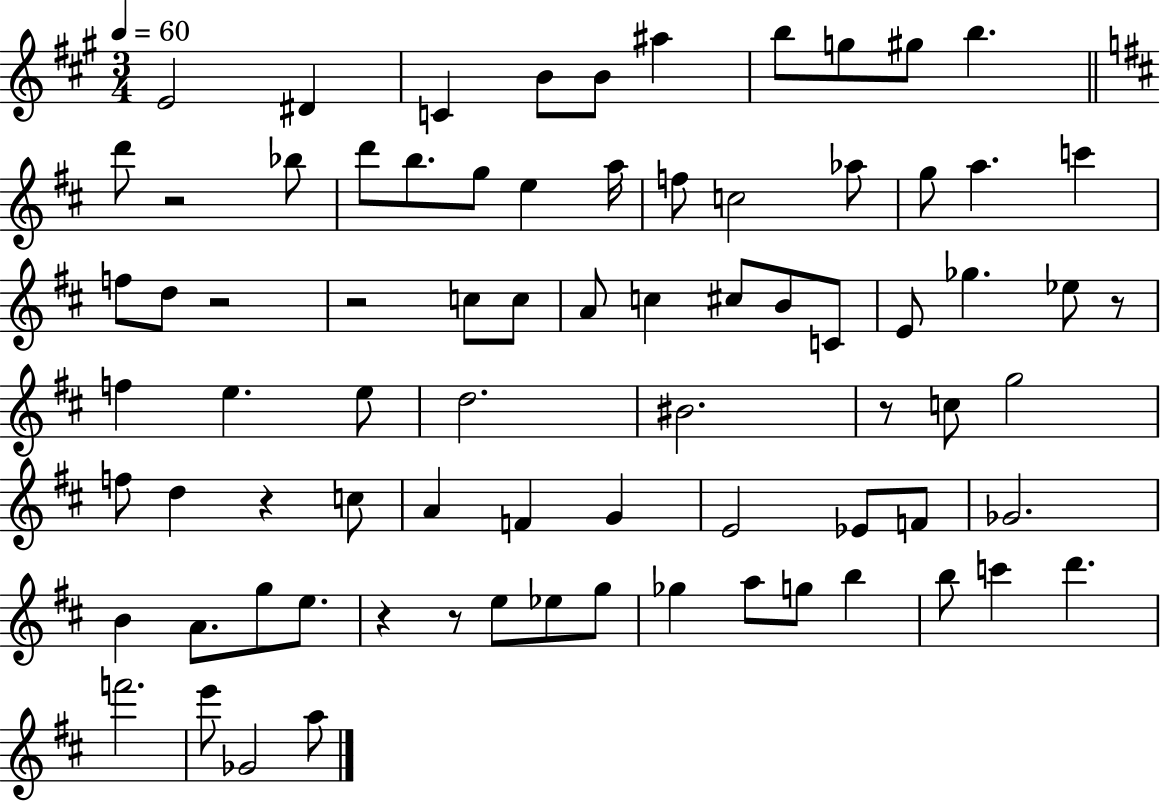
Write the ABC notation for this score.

X:1
T:
M:3/4
L:1/8
Q:1/4=60
K:A
E4 ^D2 | =C2 B B ^a2 | b =g ^g b3 ||
K:Bm
d' z4 _b | d' b3/2 g e2 a/2 | =f =c4 _a | g a3 =c'2 |
=f d z4 | z4 =c =c | A =c2 ^c B =C | E _g3 _e z |
=f2 e3 e | d6 | ^B6 | z =c g4 |
=f d2 z2 =c | A2 =F2 G2 | E4 _E =F | _G6 |
B2 A3/2 g e3/2 | z2 z e _e g | _g2 a =g b2 | b =c'2 d'3 |
=f'6 | e' _G4 a |]